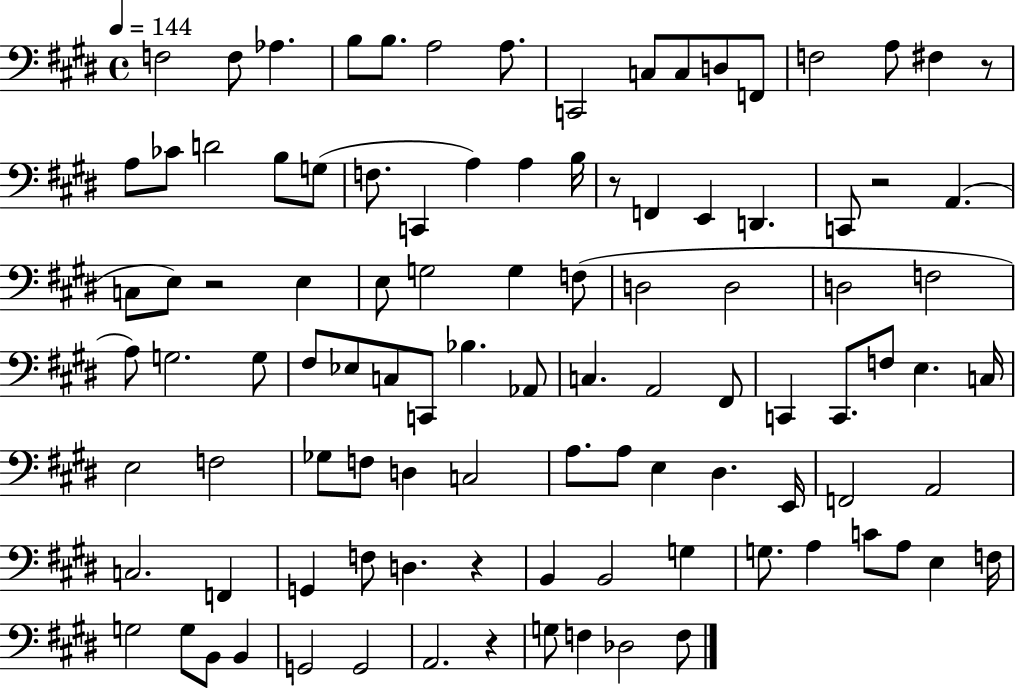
F3/h F3/e Ab3/q. B3/e B3/e. A3/h A3/e. C2/h C3/e C3/e D3/e F2/e F3/h A3/e F#3/q R/e A3/e Cb4/e D4/h B3/e G3/e F3/e. C2/q A3/q A3/q B3/s R/e F2/q E2/q D2/q. C2/e R/h A2/q. C3/e E3/e R/h E3/q E3/e G3/h G3/q F3/e D3/h D3/h D3/h F3/h A3/e G3/h. G3/e F#3/e Eb3/e C3/e C2/e Bb3/q. Ab2/e C3/q. A2/h F#2/e C2/q C2/e. F3/e E3/q. C3/s E3/h F3/h Gb3/e F3/e D3/q C3/h A3/e. A3/e E3/q D#3/q. E2/s F2/h A2/h C3/h. F2/q G2/q F3/e D3/q. R/q B2/q B2/h G3/q G3/e. A3/q C4/e A3/e E3/q F3/s G3/h G3/e B2/e B2/q G2/h G2/h A2/h. R/q G3/e F3/q Db3/h F3/e